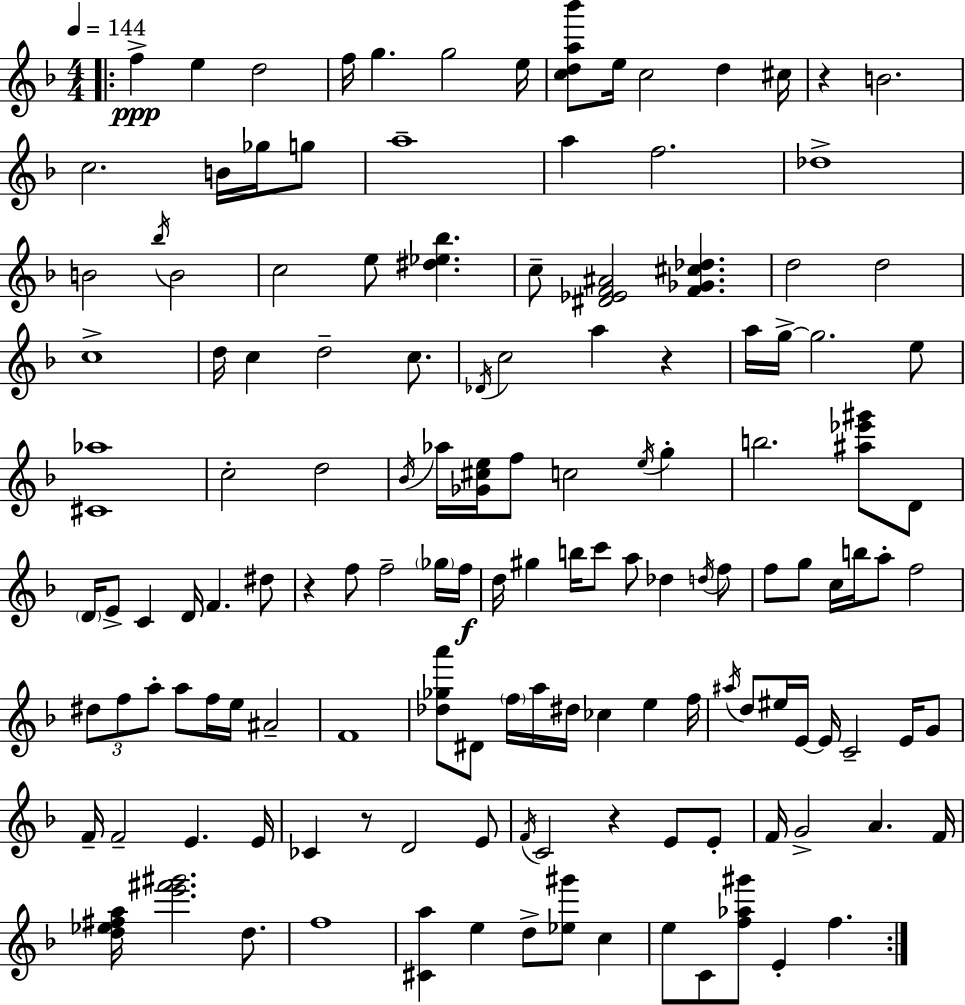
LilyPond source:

{
  \clef treble
  \numericTimeSignature
  \time 4/4
  \key d \minor
  \tempo 4 = 144
  \repeat volta 2 { \bar ".|:" f''4->\ppp e''4 d''2 | f''16 g''4. g''2 e''16 | <c'' d'' a'' bes'''>8 e''16 c''2 d''4 cis''16 | r4 b'2. | \break c''2. b'16 ges''16 g''8 | a''1-- | a''4 f''2. | des''1-> | \break b'2 \acciaccatura { bes''16 } b'2 | c''2 e''8 <dis'' ees'' bes''>4. | c''8-- <dis' ees' f' ais'>2 <f' ges' cis'' des''>4. | d''2 d''2 | \break c''1-> | d''16 c''4 d''2-- c''8. | \acciaccatura { des'16 } c''2 a''4 r4 | a''16 g''16->~ g''2. e''8 | \break <cis' aes''>1 | c''2-. d''2 | \acciaccatura { bes'16 } aes''16 <ges' cis'' e''>16 f''8 c''2 \acciaccatura { e''16 } g''4-. | b''2. <ais'' ees''' gis'''>8 d'8 | \break \parenthesize d'16 e'8-> c'4 d'16 f'4. dis''8 | r4 f''8 f''2-- \parenthesize ges''16 f''16\f | d''16 gis''4 b''16 c'''8 a''8 des''4 \acciaccatura { d''16 } f''8 | f''8 g''8 c''16 b''16 a''8-. f''2 | \break \tuplet 3/2 { dis''8 f''8 a''8-. } a''8 f''16 e''16 ais'2-- | f'1 | <des'' ges'' a'''>8 dis'8 \parenthesize f''16 a''16 dis''16 ces''4 e''4 f''16 | \acciaccatura { ais''16 } d''8 eis''16 e'16~ e'16 c'2-- e'16 g'8 | \break f'16-- f'2-- e'4. e'16 | ces'4 r8 d'2 e'8 | \acciaccatura { f'16 } c'2 r4 e'8 e'8-. | f'16 g'2-> a'4. f'16 | \break <d'' ees'' fis'' a''>16 <e''' fis''' gis'''>2. d''8. | f''1 | <cis' a''>4 e''4 d''8-> <ees'' gis'''>8 c''4 | e''8 c'8 <f'' aes'' gis'''>8 e'4-. f''4. | \break }
}